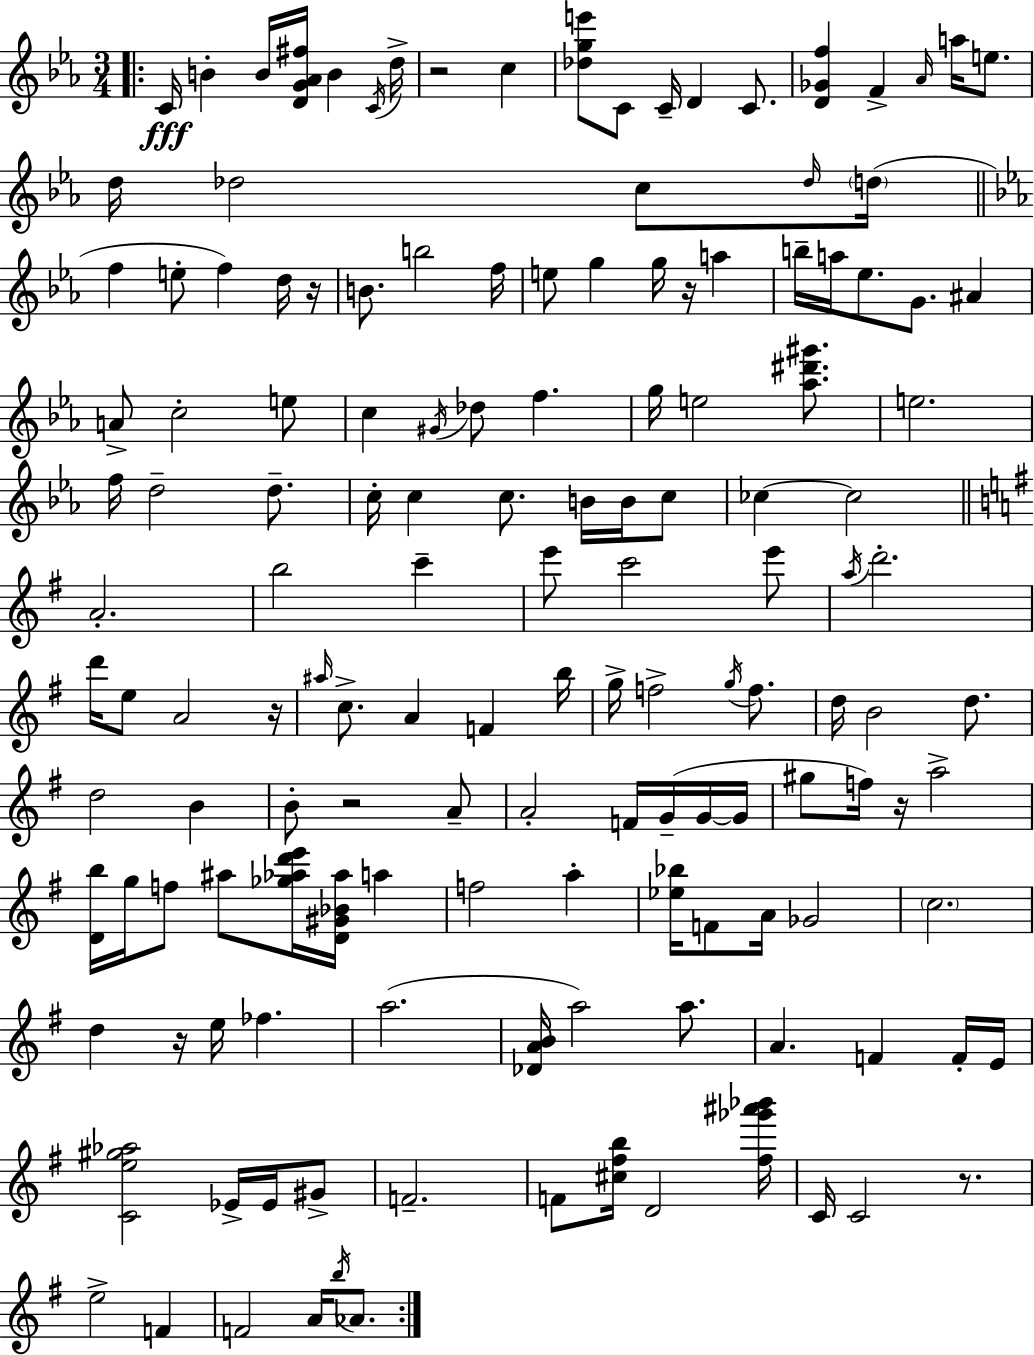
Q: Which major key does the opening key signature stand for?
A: Eb major